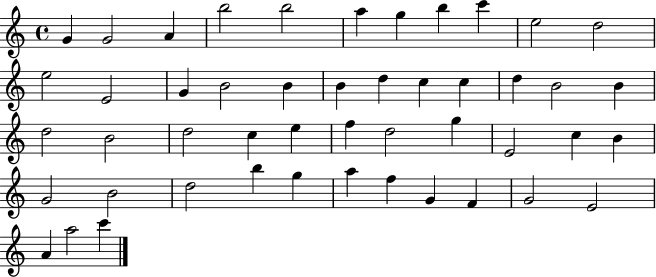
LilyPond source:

{
  \clef treble
  \time 4/4
  \defaultTimeSignature
  \key c \major
  g'4 g'2 a'4 | b''2 b''2 | a''4 g''4 b''4 c'''4 | e''2 d''2 | \break e''2 e'2 | g'4 b'2 b'4 | b'4 d''4 c''4 c''4 | d''4 b'2 b'4 | \break d''2 b'2 | d''2 c''4 e''4 | f''4 d''2 g''4 | e'2 c''4 b'4 | \break g'2 b'2 | d''2 b''4 g''4 | a''4 f''4 g'4 f'4 | g'2 e'2 | \break a'4 a''2 c'''4 | \bar "|."
}